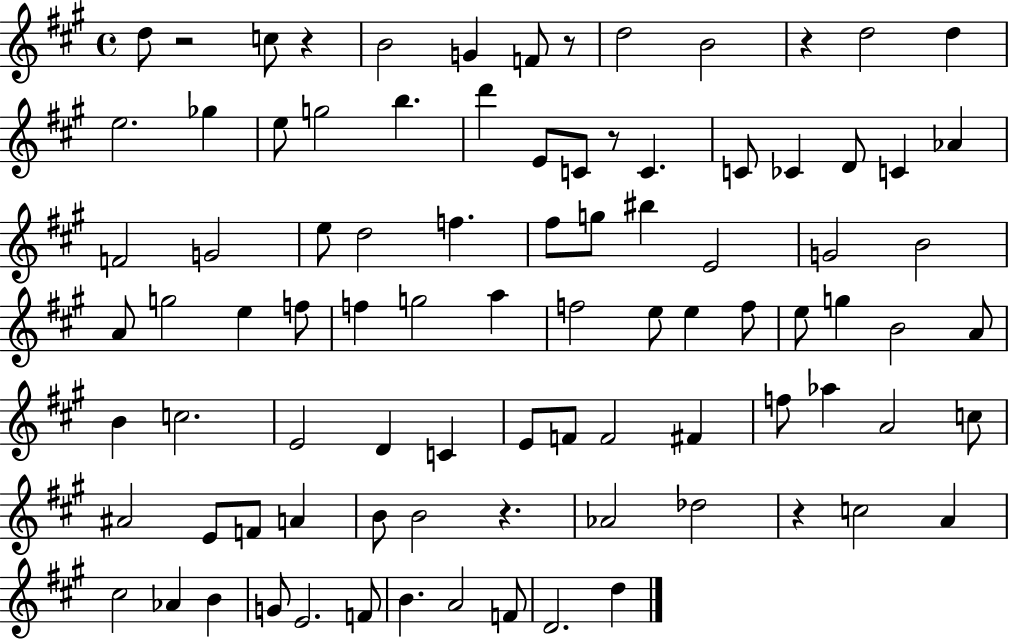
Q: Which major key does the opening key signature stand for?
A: A major